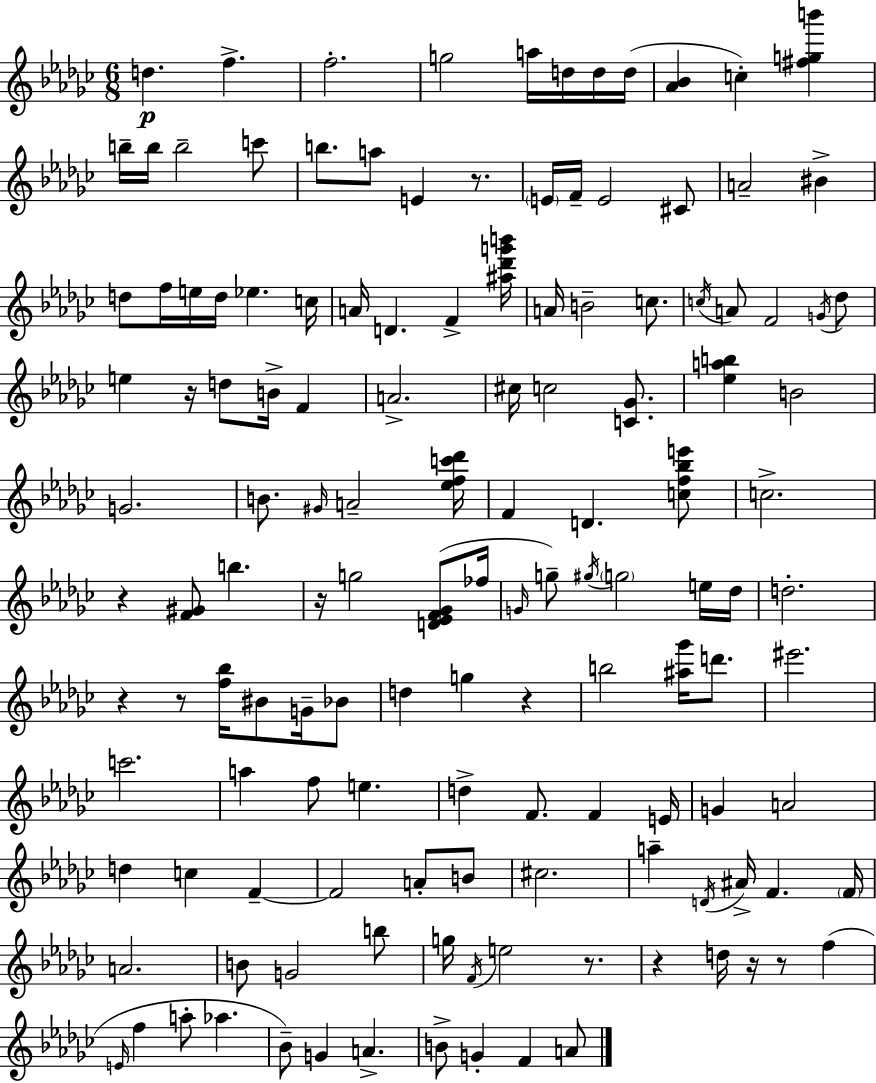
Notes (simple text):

D5/q. F5/q. F5/h. G5/h A5/s D5/s D5/s D5/s [Ab4,Bb4]/q C5/q [F#5,G5,B6]/q B5/s B5/s B5/h C6/e B5/e. A5/e E4/q R/e. E4/s F4/s E4/h C#4/e A4/h B#4/q D5/e F5/s E5/s D5/s Eb5/q. C5/s A4/s D4/q. F4/q [A#5,Db6,G6,B6]/s A4/s B4/h C5/e. {C5/s} A4/e F4/h {G4/s} Db5/e E5/q R/s D5/e B4/s F4/q A4/h. C#5/s C5/h [C4,Gb4]/e. [Eb5,A5,B5]/q B4/h G4/h. B4/e. {G#4/s} A4/h [Eb5,F5,C6,Db6]/s F4/q D4/q. [C5,F5,Bb5,E6]/e C5/h. R/q [F4,G#4]/e B5/q. R/s G5/h [D4,Eb4,F4,Gb4]/e Fb5/s {G4/s} G5/e {G#5/s} G5/h E5/s Db5/s D5/h. R/q R/e [F5,Bb5]/s B#4/e G4/s Bb4/e D5/q G5/q R/q B5/h [A#5,Gb6]/s D6/e. E#6/h. C6/h. A5/q F5/e E5/q. D5/q F4/e. F4/q E4/s G4/q A4/h D5/q C5/q F4/q F4/h A4/e B4/e C#5/h. A5/q {D4/s} A#4/s F4/q. F4/s A4/h. B4/e G4/h B5/e G5/s {F4/s} E5/h R/e. R/q D5/s R/s R/e F5/q {E4/s} F5/q A5/e Ab5/q. Bb4/e G4/q A4/q. B4/e G4/q F4/q A4/e